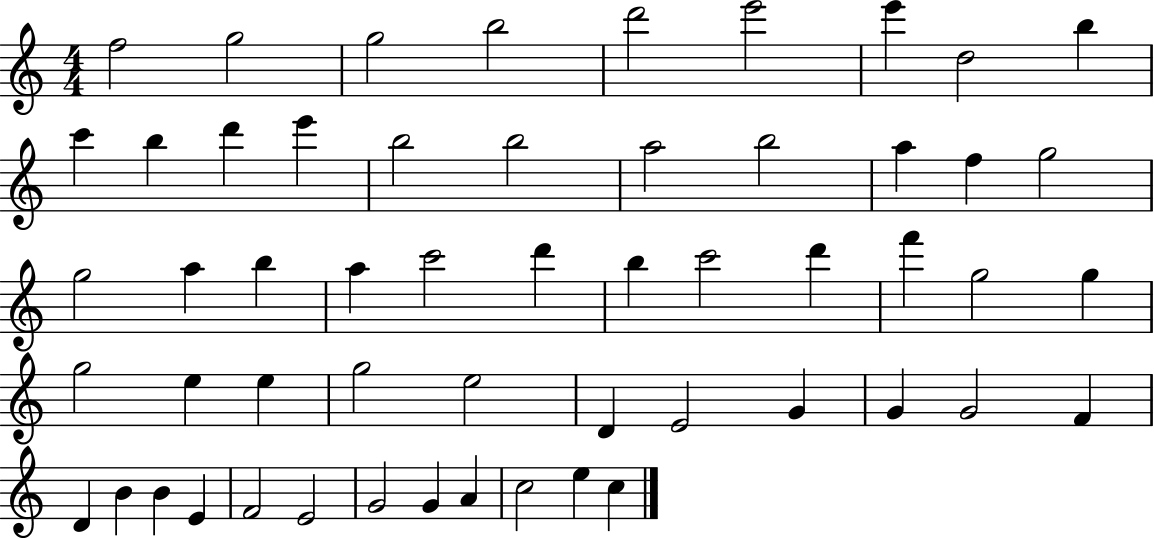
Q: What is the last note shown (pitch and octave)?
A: C5